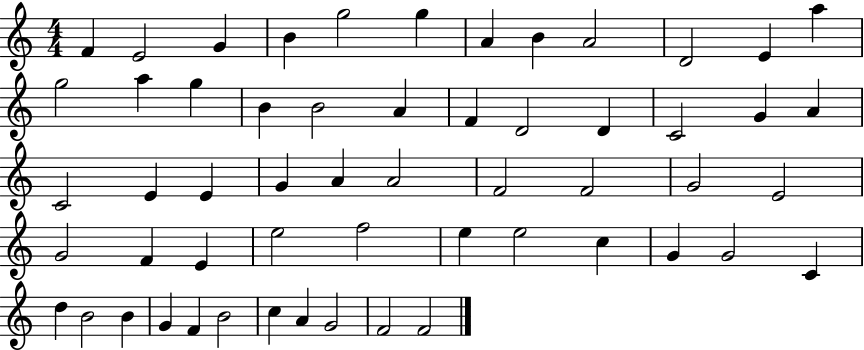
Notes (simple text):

F4/q E4/h G4/q B4/q G5/h G5/q A4/q B4/q A4/h D4/h E4/q A5/q G5/h A5/q G5/q B4/q B4/h A4/q F4/q D4/h D4/q C4/h G4/q A4/q C4/h E4/q E4/q G4/q A4/q A4/h F4/h F4/h G4/h E4/h G4/h F4/q E4/q E5/h F5/h E5/q E5/h C5/q G4/q G4/h C4/q D5/q B4/h B4/q G4/q F4/q B4/h C5/q A4/q G4/h F4/h F4/h